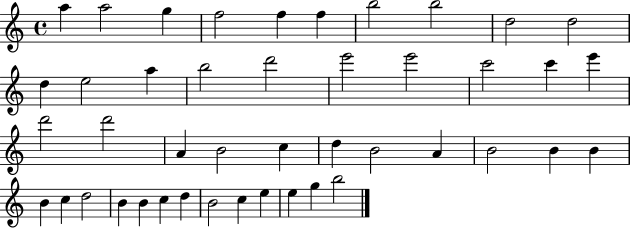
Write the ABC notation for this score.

X:1
T:
M:C
L:1/8
K:C
a2 a4 g2 | f4 f2 f2 | b4 b4 | d4 d4 |
d2 e4 a2 | b4 d'4 | e'4 e'4 | c'4 c'2 e'2 |
d'4 d'4 | A2 B4 c2 | d2 B4 A2 | B4 B2 B2 |
B2 c2 d4 | B2 B2 c2 d2 | B4 c2 e2 | e2 g2 b4 |]